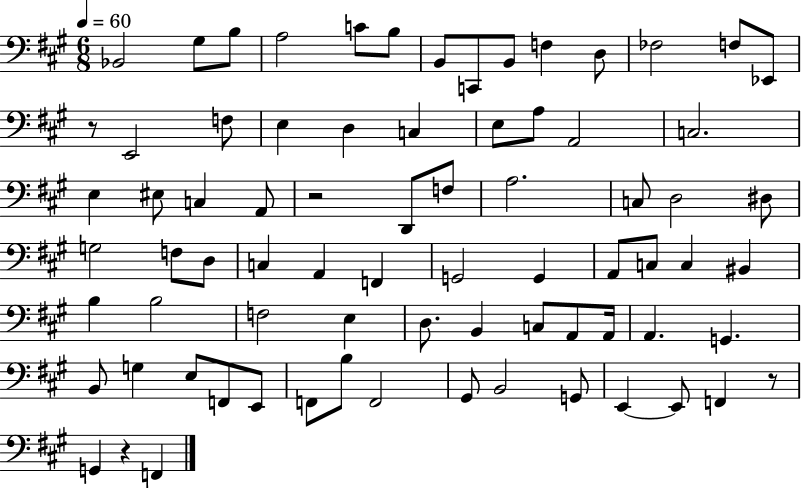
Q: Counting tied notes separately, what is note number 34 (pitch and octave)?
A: G3